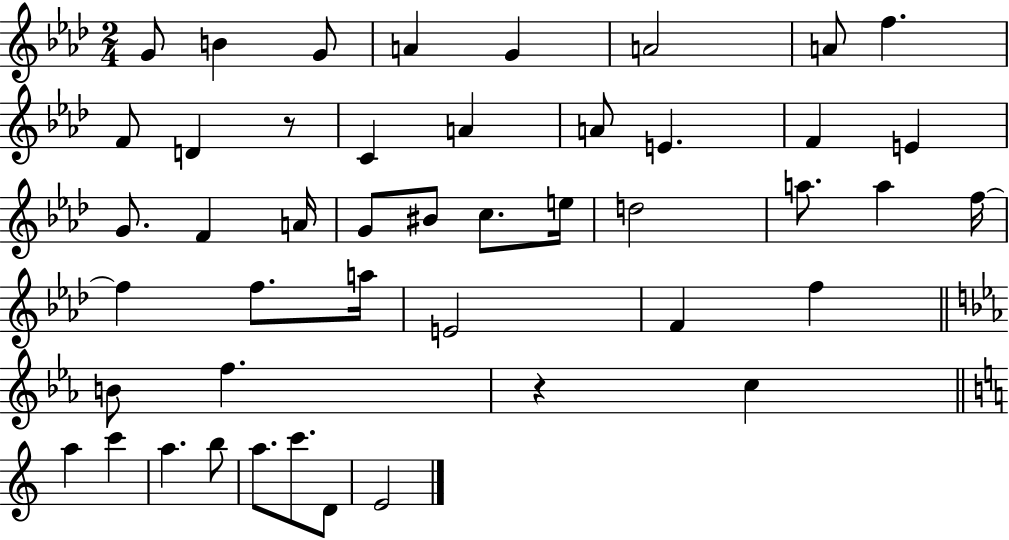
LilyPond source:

{
  \clef treble
  \numericTimeSignature
  \time 2/4
  \key aes \major
  g'8 b'4 g'8 | a'4 g'4 | a'2 | a'8 f''4. | \break f'8 d'4 r8 | c'4 a'4 | a'8 e'4. | f'4 e'4 | \break g'8. f'4 a'16 | g'8 bis'8 c''8. e''16 | d''2 | a''8. a''4 f''16~ | \break f''4 f''8. a''16 | e'2 | f'4 f''4 | \bar "||" \break \key ees \major b'8 f''4. | r4 c''4 | \bar "||" \break \key a \minor a''4 c'''4 | a''4. b''8 | a''8. c'''8. d'8 | e'2 | \break \bar "|."
}